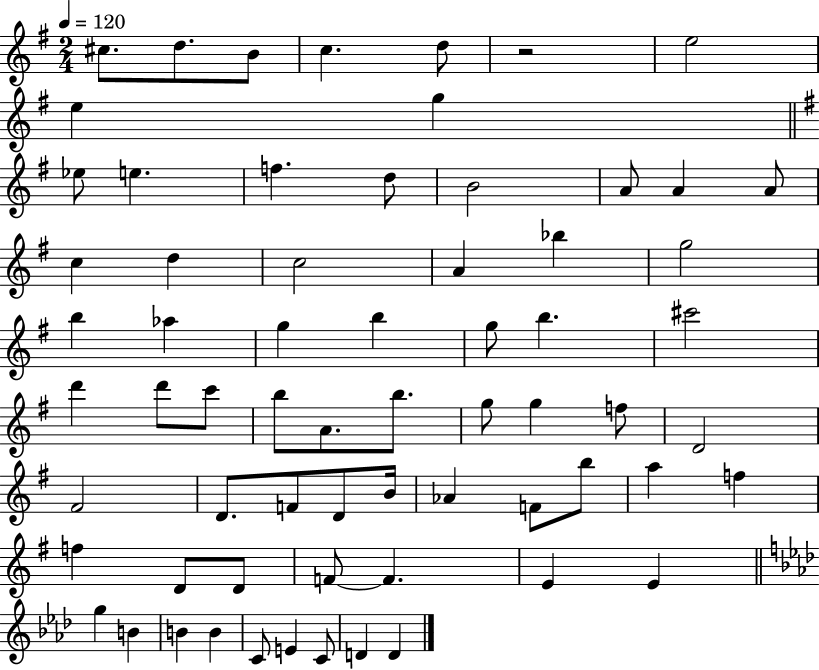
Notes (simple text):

C#5/e. D5/e. B4/e C5/q. D5/e R/h E5/h E5/q G5/q Eb5/e E5/q. F5/q. D5/e B4/h A4/e A4/q A4/e C5/q D5/q C5/h A4/q Bb5/q G5/h B5/q Ab5/q G5/q B5/q G5/e B5/q. C#6/h D6/q D6/e C6/e B5/e A4/e. B5/e. G5/e G5/q F5/e D4/h F#4/h D4/e. F4/e D4/e B4/s Ab4/q F4/e B5/e A5/q F5/q F5/q D4/e D4/e F4/e F4/q. E4/q E4/q G5/q B4/q B4/q B4/q C4/e E4/q C4/e D4/q D4/q